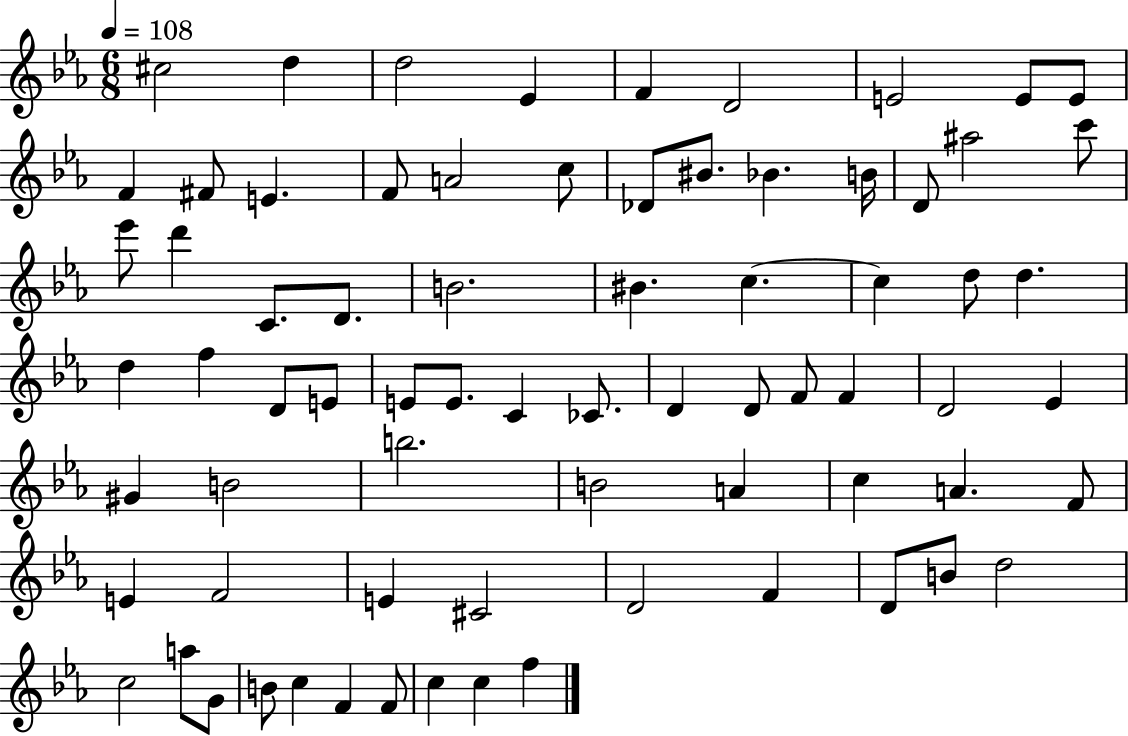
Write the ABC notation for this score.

X:1
T:
M:6/8
L:1/8
Q:1/4=108
K:Eb
^c4 d2 | d4 E2 | F2 D4 | =E4 =E =E |
F2 ^F =E3 | F =A4 c | _D ^B3/2 _B3 =B/2 | D ^a4 c' |
e' d'2 C3/2 D3/2 | =B6 | ^B3 c3- | c2 d d3 |
d2 f2 D =E | =E =E3/2 C2 _C3/2 | D2 D F F2 | D4 E2 |
^G2 =B4 | =b6 | =B4 =A2 | c2 =A3 F |
=E2 F4 | =E2 ^C4 | D4 F2 | D =B d4 |
c4 =a G | =B c2 F2 F | c2 c2 f2 |]